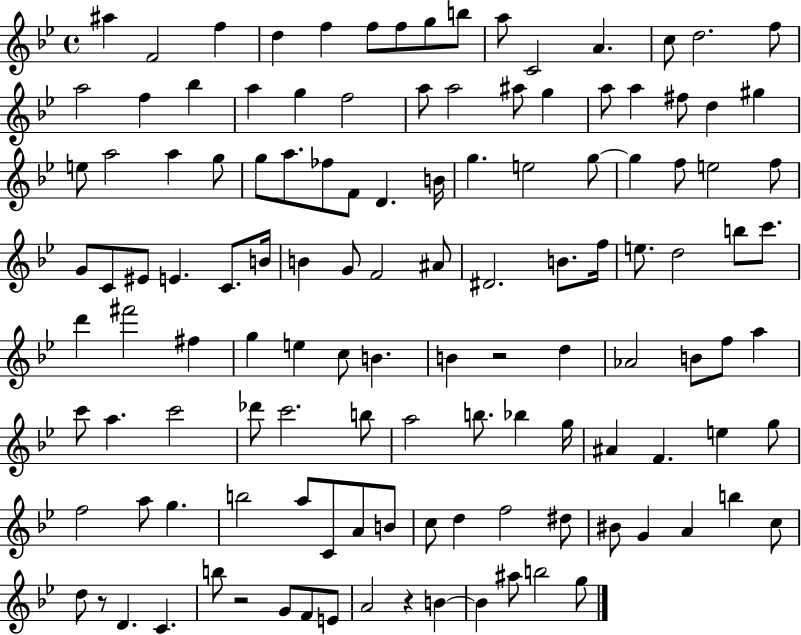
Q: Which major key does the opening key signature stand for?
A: Bb major